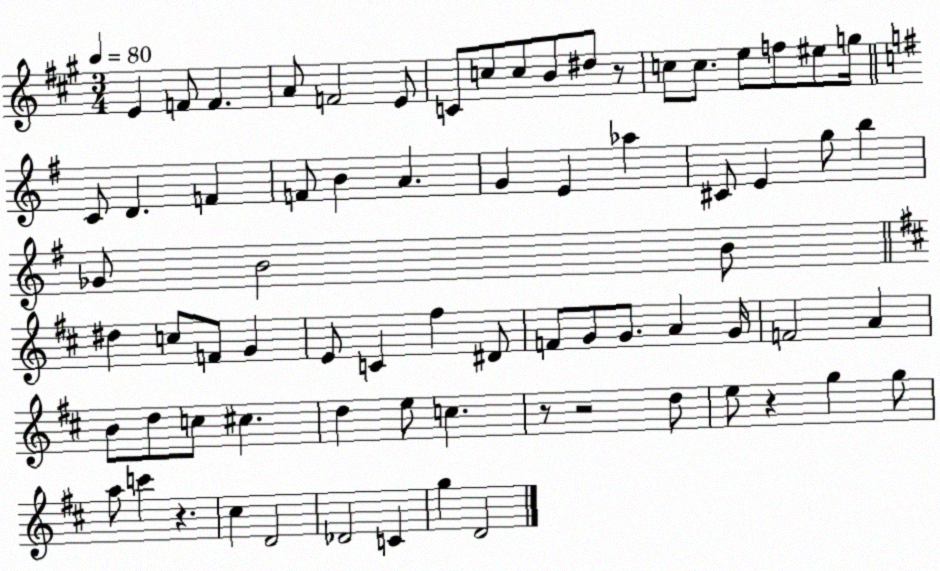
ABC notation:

X:1
T:
M:3/4
L:1/8
Q:1/4=80
K:A
E2 =F =F3 | A =F4 E | =C =c =c B ^d z | =c =c3/2 e =f ^e =g/2 ||
K:G
C D3 =F2 | =F B2 A3 | G2 E2 _a2 | ^C E2 g b2 |
_G B4 B ||
K:D
^d2 =c =F G2 | E =C2 f2 ^D | =F G G3/2 A2 G/2 | =F4 A2 |
B d =c ^c3 | d2 e =c3 | z z4 d | e z2 g2 g |
a =c'2 z3 | c2 D4 | _D4 =C2 | g2 D4 |]